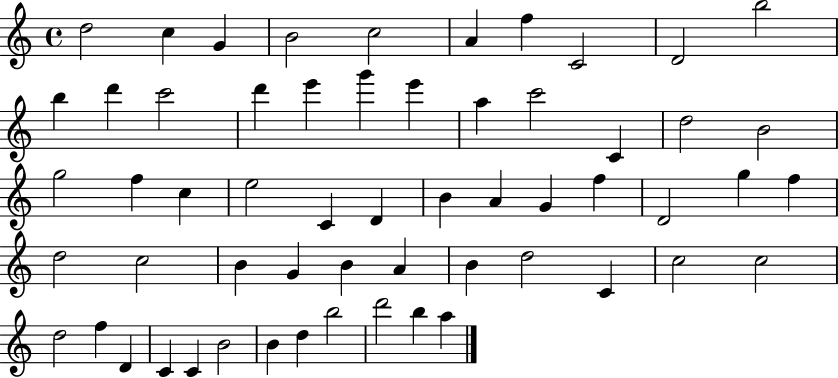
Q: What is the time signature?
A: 4/4